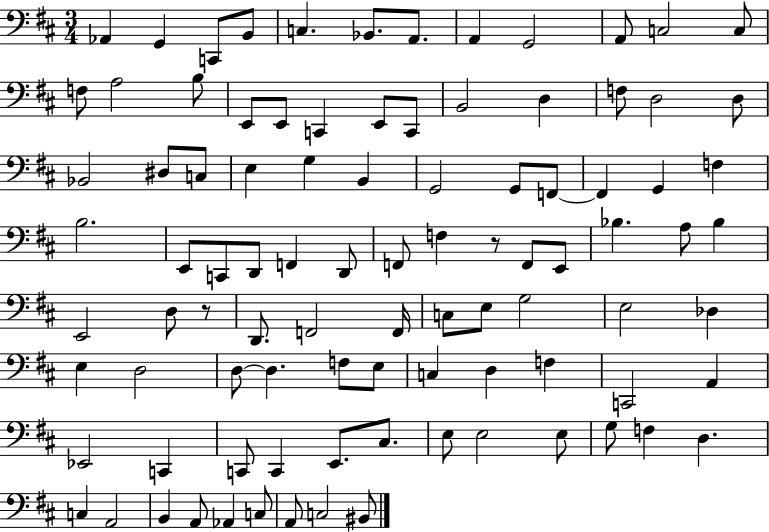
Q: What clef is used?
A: bass